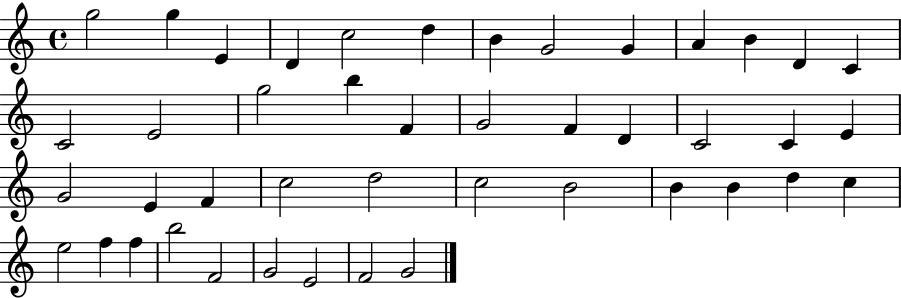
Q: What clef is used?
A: treble